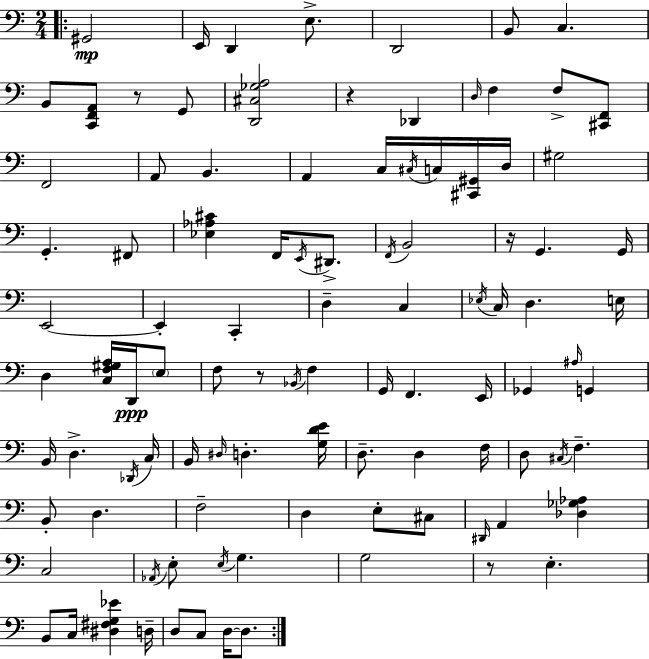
G#2/h E2/s D2/q E3/e. D2/h B2/e C3/q. B2/e [C2,F2,A2]/e R/e G2/e [D2,C#3,Gb3,A3]/h R/q Db2/q {D3/s} F3/q F3/e [C#2,F2]/e F2/h A2/e B2/q. A2/q C3/s {C#3/s} C3/s [C#2,G#2]/s D3/s G#3/h G2/q. F#2/e [Eb3,Ab3,C#4]/q F2/s {E2/s} D#2/e. {F2/s} B2/h R/s G2/q. G2/s E2/h E2/q C2/q D3/q C3/q {Eb3/s} C3/s D3/q. E3/s D3/q [C3,F3,G#3,A3]/s D2/s E3/e F3/e R/e {Bb2/s} F3/q G2/s F2/q. E2/s Gb2/q {A#3/s} G2/q B2/s D3/q. {Db2/s} C3/s B2/s {D#3/s} D3/q. [G3,D4,E4]/s D3/e. D3/q F3/s D3/e {C#3/s} F3/q. B2/e D3/q. F3/h D3/q E3/e C#3/e {D#2/s} A2/q [Db3,Gb3,Ab3]/q C3/h {Ab2/s} E3/e {E3/s} G3/q. G3/h R/e E3/q. B2/e C3/s [D#3,F#3,G3,Eb4]/q D3/s D3/e C3/e D3/s D3/e.